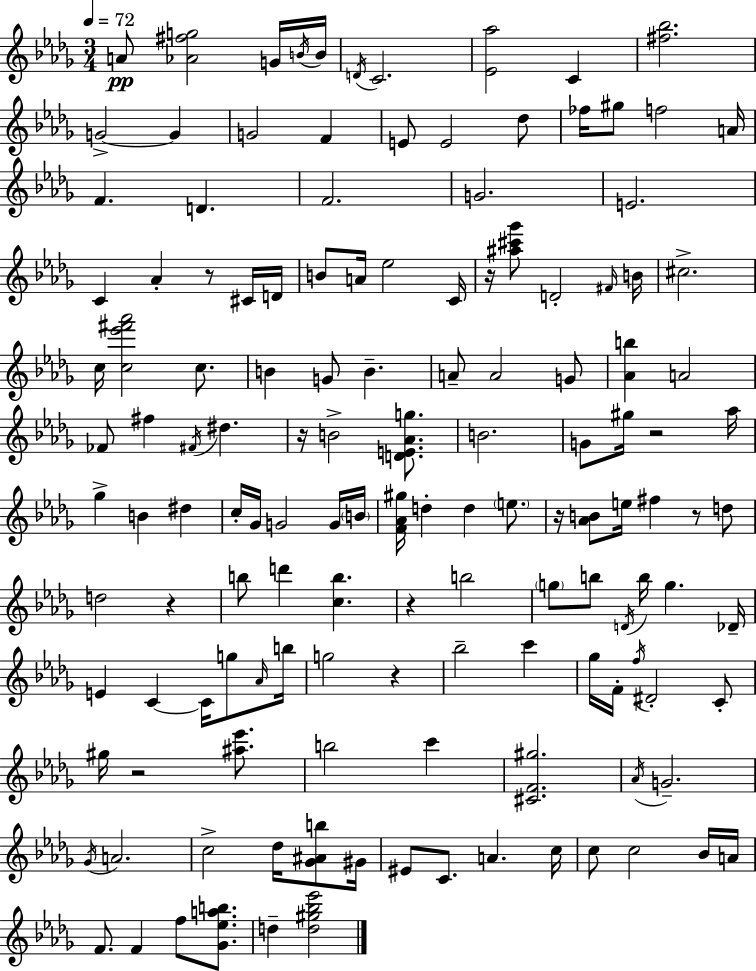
A4/e [Ab4,F#5,G5]/h G4/s {B4/s} B4/s {D4/s} C4/h. [Eb4,Ab5]/h C4/q [F#5,Bb5]/h. G4/h G4/q G4/h F4/q E4/e E4/h Db5/e Fb5/s G#5/e F5/h A4/s F4/q. D4/q. F4/h. G4/h. E4/h. C4/q Ab4/q R/e C#4/s D4/s B4/e A4/s Eb5/h C4/s R/s [A#5,C#6,Gb6]/e D4/h {F#4/s} B4/s C#5/h. C5/s [C5,Eb6,F#6,Ab6]/h C5/e. B4/q G4/e B4/q. A4/e A4/h G4/e [Ab4,B5]/q A4/h Fb4/e F#5/q {F#4/s} D#5/q. R/s B4/h [D4,E4,Ab4,G5]/e. B4/h. G4/e G#5/s R/h Ab5/s Gb5/q B4/q D#5/q C5/s Gb4/s G4/h G4/s B4/s [F4,Ab4,G#5]/s D5/q D5/q E5/e. R/s [Ab4,B4]/e E5/s F#5/q R/e D5/e D5/h R/q B5/e D6/q [C5,B5]/q. R/q B5/h G5/e B5/e {D4/s} B5/s G5/q. Db4/s E4/q C4/q C4/s G5/e {Ab4/s} B5/s G5/h R/q Bb5/h C6/q Gb5/s F4/s {F5/s} D#4/h C4/e G#5/s R/h [A#5,Eb6]/e. B5/h C6/q [C#4,F4,G#5]/h. {Ab4/s} G4/h. {Gb4/s} A4/h. C5/h Db5/s [Gb4,A#4,B5]/e G#4/s E#4/e C4/e. A4/q. C5/s C5/e C5/h Bb4/s A4/s F4/e. F4/q F5/e [Gb4,Eb5,A5,B5]/e. D5/q [D5,G#5,Bb5,Eb6]/h